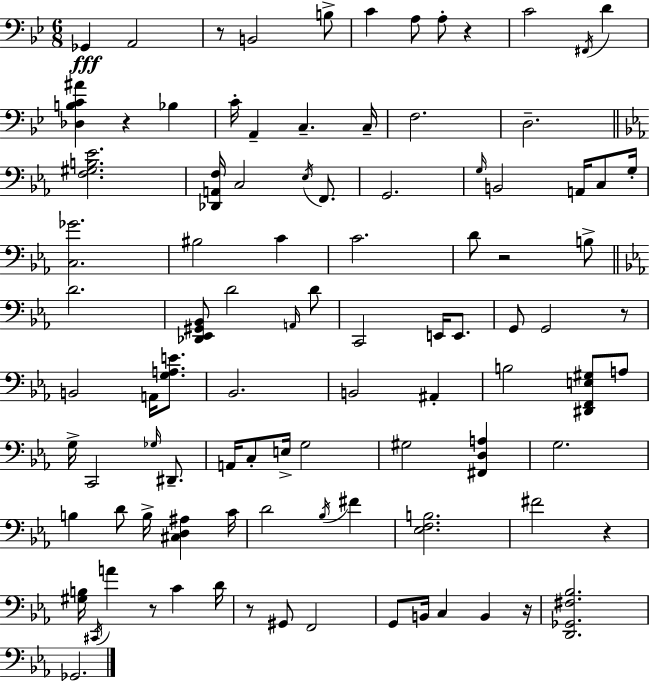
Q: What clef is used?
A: bass